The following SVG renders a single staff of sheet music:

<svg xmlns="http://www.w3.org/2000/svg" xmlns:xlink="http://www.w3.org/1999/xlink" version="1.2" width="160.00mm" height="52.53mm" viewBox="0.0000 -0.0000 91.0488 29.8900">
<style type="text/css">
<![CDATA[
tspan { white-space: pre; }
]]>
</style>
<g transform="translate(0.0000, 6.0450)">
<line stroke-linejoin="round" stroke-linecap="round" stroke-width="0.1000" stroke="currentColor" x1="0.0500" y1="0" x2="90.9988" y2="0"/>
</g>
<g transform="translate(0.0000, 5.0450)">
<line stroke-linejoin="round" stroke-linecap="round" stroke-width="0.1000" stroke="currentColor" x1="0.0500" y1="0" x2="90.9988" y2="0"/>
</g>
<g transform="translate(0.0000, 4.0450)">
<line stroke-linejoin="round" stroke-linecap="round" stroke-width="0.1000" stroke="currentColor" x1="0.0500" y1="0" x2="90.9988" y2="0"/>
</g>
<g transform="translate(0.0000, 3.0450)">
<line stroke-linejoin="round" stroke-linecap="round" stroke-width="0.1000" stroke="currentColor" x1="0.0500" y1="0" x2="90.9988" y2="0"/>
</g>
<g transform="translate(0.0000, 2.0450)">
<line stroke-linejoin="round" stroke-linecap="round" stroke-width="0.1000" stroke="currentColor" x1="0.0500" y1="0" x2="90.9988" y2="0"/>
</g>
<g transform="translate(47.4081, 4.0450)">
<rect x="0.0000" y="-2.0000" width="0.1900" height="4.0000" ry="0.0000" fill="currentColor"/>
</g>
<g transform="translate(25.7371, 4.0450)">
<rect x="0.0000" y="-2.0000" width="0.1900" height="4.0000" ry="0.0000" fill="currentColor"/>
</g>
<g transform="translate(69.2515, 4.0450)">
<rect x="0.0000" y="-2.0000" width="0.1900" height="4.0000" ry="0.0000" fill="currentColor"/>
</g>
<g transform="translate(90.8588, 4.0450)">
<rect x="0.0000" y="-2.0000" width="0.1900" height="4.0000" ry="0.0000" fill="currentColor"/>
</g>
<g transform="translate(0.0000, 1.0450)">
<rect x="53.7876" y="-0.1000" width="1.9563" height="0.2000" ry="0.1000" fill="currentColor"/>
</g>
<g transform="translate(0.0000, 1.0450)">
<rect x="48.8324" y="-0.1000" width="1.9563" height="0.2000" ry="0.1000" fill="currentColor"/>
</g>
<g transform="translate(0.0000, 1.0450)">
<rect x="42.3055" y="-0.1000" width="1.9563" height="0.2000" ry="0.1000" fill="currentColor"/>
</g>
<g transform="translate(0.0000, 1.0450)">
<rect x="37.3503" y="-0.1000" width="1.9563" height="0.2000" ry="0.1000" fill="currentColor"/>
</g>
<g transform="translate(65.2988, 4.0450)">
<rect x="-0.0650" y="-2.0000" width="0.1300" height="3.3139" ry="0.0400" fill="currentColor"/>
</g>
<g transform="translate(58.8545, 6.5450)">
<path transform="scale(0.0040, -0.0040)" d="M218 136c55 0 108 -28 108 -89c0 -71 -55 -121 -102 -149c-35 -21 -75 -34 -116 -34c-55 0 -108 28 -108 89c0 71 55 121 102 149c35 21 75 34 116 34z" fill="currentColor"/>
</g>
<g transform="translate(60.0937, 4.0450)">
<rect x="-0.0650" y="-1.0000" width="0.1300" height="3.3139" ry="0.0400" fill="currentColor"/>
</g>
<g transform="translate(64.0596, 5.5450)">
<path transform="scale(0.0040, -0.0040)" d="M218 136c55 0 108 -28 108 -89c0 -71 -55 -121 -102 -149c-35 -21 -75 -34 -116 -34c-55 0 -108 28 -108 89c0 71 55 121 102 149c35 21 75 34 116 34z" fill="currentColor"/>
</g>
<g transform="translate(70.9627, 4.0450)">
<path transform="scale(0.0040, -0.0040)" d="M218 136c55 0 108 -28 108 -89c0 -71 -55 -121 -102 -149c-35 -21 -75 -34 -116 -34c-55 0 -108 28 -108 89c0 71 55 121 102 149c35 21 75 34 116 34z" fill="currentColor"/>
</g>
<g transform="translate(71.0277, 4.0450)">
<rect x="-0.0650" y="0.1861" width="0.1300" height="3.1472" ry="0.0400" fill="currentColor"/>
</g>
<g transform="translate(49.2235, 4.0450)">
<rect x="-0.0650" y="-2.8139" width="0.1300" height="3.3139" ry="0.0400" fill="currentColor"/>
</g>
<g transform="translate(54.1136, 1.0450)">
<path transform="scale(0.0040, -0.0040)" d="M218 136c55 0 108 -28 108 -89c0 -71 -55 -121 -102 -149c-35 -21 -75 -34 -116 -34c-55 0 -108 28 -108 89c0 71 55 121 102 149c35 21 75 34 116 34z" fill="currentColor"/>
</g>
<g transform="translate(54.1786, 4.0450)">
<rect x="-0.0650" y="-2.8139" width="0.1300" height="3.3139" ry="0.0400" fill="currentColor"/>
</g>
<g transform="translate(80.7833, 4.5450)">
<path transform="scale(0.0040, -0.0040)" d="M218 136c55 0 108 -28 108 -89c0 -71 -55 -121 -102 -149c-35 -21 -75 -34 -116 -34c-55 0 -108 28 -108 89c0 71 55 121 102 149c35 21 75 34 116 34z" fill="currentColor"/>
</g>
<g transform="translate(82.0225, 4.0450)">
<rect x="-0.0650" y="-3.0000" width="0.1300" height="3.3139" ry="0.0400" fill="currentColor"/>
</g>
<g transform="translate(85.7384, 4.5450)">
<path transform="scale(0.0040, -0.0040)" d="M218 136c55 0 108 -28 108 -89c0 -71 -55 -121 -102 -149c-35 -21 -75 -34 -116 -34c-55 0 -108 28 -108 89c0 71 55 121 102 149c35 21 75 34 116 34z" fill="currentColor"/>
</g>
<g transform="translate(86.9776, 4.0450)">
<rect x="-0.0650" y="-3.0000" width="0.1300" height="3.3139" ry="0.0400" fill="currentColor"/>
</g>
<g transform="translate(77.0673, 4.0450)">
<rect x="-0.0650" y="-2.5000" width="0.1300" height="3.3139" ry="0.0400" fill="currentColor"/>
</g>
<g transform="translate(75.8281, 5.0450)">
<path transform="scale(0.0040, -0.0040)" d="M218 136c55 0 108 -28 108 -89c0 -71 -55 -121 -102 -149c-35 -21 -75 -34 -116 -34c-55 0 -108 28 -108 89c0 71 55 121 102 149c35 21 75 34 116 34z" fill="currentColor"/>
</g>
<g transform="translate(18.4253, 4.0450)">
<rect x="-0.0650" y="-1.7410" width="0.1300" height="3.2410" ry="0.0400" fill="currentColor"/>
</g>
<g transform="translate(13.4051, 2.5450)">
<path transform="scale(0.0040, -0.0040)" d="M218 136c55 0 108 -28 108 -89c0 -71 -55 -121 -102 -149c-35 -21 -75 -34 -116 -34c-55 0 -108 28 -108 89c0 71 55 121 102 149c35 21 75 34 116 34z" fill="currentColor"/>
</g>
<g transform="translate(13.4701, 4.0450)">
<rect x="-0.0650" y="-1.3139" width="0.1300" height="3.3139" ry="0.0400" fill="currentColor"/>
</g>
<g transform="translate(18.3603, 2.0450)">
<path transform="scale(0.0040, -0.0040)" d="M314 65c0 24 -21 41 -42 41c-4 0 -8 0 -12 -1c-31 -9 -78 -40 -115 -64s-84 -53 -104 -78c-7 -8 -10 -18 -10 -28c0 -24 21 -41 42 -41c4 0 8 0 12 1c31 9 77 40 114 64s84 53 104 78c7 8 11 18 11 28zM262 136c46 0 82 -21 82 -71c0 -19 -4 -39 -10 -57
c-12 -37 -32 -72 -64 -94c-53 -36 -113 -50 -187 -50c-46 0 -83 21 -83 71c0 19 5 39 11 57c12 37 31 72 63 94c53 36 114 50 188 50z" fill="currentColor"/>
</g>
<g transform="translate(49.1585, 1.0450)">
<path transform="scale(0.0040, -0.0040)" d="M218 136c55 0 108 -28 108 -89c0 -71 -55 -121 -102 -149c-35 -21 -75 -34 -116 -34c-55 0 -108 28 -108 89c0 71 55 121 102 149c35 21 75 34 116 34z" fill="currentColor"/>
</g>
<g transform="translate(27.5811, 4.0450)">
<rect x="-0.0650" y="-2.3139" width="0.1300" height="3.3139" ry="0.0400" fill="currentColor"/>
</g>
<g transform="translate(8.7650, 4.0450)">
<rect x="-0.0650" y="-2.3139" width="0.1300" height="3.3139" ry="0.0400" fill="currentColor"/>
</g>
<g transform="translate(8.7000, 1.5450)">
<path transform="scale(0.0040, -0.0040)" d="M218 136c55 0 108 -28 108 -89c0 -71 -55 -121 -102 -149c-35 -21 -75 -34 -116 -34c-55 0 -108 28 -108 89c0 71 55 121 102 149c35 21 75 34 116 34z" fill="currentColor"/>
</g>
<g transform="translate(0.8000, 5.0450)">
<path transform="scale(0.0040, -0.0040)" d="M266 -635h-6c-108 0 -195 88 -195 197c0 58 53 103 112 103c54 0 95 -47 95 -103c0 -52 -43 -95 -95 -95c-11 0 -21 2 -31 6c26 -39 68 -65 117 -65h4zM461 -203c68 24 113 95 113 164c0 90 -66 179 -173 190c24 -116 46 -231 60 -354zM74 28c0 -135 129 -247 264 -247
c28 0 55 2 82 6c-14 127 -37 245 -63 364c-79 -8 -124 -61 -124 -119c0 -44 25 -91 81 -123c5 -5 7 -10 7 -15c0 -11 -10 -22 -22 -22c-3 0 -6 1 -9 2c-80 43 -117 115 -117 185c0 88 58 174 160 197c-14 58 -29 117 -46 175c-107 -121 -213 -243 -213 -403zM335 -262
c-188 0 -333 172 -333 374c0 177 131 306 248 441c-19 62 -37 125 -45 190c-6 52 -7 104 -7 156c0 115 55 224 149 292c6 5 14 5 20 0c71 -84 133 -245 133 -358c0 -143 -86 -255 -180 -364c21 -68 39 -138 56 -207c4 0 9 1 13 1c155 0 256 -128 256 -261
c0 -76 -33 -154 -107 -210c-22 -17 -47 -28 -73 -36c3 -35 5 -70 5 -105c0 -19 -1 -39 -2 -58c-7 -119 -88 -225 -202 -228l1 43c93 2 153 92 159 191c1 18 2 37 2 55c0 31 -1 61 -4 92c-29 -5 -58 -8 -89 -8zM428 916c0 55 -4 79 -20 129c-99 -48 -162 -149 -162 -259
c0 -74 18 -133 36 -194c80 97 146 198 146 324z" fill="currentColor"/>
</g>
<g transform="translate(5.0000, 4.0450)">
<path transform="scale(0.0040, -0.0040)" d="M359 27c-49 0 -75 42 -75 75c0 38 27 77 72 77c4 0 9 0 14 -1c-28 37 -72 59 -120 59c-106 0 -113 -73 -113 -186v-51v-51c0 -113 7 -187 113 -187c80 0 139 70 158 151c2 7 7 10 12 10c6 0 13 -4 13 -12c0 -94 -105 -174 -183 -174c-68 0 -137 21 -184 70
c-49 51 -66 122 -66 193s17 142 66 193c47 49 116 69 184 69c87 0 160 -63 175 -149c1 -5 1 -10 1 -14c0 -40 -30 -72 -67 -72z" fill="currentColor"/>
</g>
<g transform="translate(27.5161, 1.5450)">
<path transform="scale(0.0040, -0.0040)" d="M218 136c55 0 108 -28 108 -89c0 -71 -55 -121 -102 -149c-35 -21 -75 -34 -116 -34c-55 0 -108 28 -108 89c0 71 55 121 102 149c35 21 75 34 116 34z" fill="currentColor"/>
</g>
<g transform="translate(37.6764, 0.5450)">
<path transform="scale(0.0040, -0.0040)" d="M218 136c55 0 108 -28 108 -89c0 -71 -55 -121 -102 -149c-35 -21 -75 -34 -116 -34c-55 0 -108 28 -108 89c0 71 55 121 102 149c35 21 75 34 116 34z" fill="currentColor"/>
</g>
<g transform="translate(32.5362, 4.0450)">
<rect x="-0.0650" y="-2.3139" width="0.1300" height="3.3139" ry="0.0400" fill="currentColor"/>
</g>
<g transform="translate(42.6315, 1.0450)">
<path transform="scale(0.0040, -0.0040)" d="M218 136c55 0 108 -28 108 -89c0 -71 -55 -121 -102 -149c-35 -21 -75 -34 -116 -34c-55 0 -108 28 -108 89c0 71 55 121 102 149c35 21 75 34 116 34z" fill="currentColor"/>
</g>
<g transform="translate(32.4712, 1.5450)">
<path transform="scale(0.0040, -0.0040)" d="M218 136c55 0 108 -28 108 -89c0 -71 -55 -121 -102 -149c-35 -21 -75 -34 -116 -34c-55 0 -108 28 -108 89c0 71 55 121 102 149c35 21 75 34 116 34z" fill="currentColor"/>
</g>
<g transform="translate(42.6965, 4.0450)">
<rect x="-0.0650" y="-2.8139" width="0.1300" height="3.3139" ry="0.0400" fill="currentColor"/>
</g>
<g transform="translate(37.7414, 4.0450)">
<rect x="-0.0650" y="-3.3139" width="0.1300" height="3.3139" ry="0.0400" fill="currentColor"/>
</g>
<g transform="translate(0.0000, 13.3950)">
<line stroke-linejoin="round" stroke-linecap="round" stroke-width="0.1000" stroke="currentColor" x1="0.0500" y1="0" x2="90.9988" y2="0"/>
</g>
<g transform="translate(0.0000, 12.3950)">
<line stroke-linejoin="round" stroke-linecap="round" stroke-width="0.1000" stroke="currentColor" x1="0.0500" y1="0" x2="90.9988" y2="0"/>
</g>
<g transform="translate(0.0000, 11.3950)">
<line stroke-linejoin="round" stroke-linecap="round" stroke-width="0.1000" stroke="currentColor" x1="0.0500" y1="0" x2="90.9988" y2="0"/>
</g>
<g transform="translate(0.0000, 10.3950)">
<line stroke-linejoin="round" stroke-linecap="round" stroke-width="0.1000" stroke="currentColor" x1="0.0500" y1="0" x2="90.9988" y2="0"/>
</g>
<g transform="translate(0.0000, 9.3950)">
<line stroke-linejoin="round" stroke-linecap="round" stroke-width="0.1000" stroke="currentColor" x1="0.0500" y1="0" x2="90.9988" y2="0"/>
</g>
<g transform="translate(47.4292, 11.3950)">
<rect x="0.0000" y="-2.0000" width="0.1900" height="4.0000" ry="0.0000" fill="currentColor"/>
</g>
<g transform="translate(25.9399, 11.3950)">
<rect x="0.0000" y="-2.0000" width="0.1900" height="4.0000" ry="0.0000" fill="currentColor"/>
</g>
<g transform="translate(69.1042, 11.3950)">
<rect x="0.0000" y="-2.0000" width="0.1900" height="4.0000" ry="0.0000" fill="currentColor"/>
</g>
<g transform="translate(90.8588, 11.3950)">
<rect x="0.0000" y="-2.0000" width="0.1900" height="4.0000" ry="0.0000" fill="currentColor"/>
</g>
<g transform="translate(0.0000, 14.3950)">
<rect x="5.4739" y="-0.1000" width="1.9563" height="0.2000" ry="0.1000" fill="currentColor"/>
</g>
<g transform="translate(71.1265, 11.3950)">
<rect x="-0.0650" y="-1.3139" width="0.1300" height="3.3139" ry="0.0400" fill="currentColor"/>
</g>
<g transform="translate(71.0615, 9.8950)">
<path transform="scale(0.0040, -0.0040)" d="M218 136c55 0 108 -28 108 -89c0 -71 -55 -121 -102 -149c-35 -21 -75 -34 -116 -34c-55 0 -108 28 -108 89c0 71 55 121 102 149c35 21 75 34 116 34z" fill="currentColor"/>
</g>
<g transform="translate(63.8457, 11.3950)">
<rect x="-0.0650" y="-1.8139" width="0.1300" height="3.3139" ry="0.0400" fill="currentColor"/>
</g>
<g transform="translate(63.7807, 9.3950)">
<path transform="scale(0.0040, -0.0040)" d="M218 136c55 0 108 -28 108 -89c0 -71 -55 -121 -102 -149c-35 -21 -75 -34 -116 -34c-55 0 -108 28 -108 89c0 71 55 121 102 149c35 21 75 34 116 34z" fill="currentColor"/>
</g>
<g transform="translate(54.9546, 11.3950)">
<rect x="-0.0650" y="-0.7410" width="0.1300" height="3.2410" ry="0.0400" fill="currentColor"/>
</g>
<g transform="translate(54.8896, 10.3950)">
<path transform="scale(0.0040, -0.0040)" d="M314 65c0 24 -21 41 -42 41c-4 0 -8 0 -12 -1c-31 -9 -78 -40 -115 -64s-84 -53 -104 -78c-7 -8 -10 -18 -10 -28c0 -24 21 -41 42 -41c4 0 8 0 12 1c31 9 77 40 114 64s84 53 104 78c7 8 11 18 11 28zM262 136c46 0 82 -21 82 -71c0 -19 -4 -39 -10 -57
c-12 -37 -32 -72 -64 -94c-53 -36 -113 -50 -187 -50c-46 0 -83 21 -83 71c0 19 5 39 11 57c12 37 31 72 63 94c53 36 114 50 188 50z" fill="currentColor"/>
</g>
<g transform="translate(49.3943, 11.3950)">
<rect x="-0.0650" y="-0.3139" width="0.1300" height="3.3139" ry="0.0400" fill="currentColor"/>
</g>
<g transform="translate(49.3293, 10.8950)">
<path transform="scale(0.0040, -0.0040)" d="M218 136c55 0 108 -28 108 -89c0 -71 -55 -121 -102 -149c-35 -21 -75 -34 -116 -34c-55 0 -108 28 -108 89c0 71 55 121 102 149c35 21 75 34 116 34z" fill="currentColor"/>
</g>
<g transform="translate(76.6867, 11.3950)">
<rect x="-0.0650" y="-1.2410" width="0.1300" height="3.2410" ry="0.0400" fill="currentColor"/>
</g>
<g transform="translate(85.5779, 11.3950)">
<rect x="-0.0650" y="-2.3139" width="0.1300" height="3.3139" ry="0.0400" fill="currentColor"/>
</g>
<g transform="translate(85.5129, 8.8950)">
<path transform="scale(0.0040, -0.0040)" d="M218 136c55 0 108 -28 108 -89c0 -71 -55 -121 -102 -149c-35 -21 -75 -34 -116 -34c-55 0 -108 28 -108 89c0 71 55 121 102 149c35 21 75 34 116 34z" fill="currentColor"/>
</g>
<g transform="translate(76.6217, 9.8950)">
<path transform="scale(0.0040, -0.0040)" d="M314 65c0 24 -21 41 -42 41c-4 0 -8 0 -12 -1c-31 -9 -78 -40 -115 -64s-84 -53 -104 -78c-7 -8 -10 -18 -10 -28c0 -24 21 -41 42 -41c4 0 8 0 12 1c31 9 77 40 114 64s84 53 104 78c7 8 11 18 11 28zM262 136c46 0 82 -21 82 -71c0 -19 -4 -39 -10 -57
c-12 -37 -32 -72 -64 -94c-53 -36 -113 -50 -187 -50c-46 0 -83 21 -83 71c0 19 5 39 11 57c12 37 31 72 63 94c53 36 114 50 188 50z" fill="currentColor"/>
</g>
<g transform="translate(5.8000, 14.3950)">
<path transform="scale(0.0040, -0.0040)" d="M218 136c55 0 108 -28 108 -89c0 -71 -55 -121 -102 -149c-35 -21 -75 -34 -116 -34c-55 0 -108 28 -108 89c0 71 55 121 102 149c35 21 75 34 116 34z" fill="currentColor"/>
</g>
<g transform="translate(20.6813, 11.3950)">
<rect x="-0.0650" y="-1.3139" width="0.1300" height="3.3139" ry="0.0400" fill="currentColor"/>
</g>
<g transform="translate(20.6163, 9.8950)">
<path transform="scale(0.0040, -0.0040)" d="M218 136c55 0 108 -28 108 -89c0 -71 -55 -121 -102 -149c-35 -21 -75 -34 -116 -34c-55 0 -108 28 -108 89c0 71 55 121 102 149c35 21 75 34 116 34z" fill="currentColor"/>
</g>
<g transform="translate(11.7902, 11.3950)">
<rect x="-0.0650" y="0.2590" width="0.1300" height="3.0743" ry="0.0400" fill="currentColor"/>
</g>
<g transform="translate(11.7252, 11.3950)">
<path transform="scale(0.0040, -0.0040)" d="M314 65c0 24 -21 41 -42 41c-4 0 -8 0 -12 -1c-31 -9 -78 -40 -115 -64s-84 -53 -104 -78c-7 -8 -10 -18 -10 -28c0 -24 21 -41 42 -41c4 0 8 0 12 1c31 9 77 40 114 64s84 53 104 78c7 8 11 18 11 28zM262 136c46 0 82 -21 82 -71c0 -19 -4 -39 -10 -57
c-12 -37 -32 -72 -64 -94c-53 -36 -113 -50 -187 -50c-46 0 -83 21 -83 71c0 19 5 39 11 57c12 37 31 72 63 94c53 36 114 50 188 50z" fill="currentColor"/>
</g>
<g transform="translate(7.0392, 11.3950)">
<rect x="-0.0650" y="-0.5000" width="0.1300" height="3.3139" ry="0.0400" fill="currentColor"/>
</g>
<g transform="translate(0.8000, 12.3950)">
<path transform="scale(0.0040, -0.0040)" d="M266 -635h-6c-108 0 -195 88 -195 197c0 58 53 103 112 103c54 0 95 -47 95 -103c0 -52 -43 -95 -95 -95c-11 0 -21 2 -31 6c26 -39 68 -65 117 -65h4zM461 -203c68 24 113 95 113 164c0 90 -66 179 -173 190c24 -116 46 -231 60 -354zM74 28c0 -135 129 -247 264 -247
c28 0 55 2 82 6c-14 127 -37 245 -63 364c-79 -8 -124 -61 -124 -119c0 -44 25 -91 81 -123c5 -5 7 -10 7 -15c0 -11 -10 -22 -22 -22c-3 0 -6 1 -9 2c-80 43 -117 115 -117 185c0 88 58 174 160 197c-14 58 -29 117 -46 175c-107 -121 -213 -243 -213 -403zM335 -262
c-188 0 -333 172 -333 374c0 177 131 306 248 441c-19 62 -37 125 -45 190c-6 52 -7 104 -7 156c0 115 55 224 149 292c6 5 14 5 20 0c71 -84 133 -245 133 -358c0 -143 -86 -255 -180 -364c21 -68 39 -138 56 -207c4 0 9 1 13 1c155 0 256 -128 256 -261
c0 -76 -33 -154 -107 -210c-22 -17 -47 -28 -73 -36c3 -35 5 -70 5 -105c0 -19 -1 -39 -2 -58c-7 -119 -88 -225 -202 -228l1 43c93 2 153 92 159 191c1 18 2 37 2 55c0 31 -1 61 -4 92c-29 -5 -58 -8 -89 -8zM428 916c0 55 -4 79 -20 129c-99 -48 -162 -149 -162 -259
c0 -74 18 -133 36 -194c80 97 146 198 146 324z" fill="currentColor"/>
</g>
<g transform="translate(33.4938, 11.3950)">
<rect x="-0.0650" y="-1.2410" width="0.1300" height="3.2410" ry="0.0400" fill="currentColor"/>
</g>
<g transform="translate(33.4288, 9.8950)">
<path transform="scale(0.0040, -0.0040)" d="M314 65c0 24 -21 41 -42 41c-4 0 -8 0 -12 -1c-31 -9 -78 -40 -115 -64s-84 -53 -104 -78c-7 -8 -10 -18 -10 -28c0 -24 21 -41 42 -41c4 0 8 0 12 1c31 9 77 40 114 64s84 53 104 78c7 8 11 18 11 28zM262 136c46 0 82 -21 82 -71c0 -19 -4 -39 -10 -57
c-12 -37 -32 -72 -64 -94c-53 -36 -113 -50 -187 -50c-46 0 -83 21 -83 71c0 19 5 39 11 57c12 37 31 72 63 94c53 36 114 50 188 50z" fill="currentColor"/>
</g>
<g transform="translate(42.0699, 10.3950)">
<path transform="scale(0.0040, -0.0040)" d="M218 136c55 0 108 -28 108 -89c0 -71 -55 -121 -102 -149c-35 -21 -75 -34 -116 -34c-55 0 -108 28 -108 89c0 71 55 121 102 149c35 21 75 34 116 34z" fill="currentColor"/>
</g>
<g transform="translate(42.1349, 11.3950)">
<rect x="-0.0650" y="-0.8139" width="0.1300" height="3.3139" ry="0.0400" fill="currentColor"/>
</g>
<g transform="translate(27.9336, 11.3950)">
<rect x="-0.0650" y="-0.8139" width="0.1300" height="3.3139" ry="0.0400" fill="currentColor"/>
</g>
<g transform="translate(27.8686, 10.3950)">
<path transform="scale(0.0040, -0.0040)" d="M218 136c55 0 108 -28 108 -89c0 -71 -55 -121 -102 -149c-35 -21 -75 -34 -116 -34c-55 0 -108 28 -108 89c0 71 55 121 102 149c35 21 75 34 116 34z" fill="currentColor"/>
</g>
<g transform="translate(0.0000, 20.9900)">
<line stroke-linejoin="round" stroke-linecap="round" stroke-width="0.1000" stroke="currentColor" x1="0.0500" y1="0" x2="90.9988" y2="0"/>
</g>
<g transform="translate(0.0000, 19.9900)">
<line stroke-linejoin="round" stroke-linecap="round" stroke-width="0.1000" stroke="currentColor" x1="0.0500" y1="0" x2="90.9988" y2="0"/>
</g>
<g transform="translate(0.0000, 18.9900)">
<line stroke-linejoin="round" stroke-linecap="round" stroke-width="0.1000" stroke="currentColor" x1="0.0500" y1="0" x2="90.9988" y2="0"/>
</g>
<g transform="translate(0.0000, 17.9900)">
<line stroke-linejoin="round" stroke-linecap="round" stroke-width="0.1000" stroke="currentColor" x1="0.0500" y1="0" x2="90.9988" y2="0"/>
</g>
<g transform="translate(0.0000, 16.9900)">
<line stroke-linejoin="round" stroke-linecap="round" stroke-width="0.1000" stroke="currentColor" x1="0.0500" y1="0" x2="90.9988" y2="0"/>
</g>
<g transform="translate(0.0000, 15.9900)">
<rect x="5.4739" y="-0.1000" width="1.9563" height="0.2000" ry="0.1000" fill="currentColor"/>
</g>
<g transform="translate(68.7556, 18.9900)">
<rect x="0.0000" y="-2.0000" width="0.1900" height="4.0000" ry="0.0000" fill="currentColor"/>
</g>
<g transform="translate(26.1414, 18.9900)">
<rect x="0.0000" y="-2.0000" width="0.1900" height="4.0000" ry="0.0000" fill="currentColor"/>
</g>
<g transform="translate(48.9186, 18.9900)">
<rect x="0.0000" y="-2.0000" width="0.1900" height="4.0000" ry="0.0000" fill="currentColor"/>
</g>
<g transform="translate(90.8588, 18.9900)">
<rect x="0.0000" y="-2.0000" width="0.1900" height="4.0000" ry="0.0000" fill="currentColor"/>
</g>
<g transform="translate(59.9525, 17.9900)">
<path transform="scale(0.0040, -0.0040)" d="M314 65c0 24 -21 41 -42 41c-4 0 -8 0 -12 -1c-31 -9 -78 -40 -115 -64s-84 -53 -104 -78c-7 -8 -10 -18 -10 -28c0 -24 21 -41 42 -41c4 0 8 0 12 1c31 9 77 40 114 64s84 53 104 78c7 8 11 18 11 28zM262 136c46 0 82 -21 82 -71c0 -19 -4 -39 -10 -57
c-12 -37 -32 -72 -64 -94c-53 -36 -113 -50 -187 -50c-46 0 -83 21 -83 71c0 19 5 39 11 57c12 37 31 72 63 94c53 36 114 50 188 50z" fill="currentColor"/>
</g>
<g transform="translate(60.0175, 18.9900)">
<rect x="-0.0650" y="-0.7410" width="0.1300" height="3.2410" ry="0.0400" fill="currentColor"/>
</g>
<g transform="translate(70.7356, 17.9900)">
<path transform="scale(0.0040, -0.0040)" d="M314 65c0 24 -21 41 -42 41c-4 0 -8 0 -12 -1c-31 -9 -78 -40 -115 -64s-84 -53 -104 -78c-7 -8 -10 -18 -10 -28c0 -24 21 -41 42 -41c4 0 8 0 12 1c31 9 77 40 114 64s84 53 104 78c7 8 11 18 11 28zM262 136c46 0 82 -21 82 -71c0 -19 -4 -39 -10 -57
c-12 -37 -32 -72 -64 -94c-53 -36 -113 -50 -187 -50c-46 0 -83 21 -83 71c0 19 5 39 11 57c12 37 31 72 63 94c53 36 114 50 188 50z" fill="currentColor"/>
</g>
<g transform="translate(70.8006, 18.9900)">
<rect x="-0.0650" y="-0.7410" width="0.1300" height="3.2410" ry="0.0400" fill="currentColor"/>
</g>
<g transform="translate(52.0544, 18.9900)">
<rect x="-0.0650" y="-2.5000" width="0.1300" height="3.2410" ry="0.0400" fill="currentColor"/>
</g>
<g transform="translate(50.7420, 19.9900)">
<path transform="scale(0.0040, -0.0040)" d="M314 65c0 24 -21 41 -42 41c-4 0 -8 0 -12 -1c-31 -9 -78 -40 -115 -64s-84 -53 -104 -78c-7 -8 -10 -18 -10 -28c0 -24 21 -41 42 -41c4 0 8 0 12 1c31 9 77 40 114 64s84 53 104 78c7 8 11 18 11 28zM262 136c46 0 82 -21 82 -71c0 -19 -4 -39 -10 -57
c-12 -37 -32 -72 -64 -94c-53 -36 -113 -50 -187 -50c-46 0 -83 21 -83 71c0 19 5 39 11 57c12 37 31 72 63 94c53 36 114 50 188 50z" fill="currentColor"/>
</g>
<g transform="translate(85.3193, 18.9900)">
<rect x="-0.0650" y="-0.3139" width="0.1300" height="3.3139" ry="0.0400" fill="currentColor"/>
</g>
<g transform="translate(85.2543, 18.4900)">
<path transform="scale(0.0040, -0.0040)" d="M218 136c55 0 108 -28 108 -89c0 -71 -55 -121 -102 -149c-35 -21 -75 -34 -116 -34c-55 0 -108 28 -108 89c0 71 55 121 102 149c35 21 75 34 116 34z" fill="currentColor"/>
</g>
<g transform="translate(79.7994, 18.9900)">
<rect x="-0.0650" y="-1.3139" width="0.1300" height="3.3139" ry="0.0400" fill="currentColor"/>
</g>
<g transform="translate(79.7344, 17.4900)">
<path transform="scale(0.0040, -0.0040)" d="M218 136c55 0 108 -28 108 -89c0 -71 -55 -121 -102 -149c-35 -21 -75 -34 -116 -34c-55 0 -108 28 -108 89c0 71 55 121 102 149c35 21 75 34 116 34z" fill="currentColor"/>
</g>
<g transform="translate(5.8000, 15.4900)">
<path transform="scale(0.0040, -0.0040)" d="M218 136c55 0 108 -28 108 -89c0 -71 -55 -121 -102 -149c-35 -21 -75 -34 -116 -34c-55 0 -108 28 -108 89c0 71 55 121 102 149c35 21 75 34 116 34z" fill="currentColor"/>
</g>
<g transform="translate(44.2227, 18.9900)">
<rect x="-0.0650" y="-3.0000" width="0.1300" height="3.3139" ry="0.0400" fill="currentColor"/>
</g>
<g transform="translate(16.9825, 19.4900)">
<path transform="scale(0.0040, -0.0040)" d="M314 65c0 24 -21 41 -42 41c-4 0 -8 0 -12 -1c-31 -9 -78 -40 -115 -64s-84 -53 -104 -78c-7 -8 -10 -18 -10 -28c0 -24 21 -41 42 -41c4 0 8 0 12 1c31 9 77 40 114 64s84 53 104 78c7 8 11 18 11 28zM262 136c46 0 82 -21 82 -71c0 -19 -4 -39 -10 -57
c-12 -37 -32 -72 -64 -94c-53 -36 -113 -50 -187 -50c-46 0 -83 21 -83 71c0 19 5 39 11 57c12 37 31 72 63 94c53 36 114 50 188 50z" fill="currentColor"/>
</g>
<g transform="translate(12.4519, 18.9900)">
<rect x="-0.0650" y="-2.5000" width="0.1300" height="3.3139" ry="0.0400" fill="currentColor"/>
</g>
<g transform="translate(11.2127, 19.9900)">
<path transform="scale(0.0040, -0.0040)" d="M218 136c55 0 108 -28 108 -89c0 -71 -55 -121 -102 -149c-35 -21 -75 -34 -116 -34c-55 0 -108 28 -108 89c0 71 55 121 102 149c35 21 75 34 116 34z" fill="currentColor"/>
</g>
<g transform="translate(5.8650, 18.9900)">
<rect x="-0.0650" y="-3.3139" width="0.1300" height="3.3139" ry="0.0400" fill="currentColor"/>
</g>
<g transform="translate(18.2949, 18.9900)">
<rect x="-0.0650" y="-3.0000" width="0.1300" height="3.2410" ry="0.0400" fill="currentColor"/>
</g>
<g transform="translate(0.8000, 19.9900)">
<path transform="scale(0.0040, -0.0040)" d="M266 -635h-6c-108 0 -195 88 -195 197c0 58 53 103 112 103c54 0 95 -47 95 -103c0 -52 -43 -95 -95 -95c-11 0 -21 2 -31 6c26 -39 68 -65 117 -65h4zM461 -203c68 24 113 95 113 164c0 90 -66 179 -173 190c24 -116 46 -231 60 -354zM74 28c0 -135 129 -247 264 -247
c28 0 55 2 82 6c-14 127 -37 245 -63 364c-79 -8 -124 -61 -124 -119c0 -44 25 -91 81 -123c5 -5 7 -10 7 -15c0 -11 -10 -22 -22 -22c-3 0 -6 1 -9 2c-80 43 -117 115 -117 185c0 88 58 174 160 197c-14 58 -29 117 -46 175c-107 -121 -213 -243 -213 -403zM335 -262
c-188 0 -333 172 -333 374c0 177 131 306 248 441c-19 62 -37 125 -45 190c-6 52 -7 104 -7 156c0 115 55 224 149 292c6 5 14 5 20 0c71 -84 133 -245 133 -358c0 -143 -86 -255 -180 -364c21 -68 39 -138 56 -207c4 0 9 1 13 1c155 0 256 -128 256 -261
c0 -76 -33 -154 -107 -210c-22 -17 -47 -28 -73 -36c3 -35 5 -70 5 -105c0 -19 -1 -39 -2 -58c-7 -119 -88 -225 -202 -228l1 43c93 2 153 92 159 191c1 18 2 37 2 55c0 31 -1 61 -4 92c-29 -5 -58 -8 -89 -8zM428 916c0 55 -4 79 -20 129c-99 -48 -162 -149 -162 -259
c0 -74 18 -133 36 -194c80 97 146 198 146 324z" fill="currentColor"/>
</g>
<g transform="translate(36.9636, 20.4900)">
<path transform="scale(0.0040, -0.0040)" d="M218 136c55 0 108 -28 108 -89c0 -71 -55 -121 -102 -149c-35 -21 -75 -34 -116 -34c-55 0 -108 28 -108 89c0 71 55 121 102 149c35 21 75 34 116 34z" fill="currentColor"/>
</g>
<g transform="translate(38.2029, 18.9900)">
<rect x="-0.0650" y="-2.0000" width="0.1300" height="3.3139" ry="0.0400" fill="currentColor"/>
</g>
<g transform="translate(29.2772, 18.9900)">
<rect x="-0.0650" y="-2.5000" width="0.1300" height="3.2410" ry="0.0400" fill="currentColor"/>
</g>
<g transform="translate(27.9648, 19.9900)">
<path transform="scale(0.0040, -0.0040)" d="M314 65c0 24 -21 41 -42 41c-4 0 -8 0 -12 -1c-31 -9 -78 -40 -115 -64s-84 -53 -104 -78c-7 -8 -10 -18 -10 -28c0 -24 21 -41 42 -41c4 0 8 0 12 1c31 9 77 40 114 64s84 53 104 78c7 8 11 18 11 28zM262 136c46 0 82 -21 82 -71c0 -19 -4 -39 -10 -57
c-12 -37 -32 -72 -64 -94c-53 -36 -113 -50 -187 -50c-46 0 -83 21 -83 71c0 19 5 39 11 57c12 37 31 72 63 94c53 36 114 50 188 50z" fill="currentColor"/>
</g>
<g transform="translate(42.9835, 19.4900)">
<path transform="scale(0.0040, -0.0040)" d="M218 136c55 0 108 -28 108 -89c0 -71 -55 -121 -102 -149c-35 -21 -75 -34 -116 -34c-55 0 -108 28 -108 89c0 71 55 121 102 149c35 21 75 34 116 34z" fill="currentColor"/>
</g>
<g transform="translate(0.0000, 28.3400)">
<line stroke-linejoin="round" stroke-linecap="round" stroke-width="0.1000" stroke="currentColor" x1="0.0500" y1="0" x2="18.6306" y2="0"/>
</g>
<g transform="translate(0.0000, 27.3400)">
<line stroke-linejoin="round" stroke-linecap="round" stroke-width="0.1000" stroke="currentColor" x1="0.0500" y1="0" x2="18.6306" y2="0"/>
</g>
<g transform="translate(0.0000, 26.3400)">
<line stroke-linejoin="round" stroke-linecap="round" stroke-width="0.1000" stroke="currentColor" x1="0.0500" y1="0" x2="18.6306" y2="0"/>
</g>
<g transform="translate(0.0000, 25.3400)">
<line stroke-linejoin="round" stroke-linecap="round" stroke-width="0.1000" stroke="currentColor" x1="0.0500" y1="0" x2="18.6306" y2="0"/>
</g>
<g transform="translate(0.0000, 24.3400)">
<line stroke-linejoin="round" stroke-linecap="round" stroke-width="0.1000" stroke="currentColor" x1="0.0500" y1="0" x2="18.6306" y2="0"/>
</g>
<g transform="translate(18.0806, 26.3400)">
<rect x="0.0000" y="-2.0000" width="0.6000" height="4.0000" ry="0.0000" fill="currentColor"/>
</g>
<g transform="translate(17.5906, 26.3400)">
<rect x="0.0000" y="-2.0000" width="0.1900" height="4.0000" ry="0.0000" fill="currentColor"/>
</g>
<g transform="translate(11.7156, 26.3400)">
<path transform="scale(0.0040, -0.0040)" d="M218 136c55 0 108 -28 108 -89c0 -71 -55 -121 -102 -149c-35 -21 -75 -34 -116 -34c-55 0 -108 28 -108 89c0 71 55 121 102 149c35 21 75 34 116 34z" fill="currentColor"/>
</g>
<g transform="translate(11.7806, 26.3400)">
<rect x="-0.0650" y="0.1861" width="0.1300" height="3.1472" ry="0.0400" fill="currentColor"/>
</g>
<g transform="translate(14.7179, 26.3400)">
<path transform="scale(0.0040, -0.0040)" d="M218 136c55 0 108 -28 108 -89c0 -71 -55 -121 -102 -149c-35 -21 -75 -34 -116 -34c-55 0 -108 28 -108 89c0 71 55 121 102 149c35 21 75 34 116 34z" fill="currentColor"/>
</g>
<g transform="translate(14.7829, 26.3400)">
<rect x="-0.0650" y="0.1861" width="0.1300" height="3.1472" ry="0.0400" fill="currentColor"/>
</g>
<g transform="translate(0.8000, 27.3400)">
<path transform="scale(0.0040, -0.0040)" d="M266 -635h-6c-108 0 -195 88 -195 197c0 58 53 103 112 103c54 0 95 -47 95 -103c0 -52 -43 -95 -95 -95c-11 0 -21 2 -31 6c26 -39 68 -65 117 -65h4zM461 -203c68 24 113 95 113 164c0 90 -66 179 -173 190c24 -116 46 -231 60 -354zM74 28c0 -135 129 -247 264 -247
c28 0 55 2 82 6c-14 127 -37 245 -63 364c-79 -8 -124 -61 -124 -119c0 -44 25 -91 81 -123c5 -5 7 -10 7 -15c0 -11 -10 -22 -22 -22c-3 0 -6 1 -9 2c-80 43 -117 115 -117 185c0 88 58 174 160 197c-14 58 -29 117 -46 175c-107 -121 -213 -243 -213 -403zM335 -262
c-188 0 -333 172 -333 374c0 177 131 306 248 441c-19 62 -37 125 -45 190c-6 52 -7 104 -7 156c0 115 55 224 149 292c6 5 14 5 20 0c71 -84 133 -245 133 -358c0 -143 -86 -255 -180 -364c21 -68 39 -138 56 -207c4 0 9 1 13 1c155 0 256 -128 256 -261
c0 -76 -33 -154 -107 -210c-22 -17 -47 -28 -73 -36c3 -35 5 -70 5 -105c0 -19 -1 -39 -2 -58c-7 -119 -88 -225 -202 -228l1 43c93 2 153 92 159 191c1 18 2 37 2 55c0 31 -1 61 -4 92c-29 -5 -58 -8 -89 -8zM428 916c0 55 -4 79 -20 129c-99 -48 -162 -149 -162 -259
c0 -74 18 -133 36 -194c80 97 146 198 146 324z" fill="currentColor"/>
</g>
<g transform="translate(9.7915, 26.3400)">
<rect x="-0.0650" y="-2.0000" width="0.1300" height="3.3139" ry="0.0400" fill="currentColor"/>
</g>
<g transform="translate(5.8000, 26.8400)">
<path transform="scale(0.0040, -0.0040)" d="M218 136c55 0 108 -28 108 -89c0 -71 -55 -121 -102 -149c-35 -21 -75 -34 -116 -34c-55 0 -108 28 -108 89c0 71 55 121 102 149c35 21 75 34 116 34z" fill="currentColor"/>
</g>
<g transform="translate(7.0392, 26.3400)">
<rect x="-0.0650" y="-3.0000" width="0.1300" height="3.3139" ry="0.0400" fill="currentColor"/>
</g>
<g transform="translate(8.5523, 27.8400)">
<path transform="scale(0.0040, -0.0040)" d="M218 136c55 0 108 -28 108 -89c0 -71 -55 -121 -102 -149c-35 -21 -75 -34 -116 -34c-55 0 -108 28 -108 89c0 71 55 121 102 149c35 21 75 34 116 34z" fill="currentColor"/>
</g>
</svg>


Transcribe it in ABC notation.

X:1
T:
M:C
L:1/8
K:C
g2 e2 f4 | g2 g2 b2 a2 | a2 a2 D2 F2 | B2 G2 A2 A2 |
C2 B4 e2 | d2 e4 d2 | c2 d4 f2 | e2 e4 g2 |
b2 G2 A4 | G4 F2 A2 | G4 d4 | d4 e2 c2 |
A2 F2 B2 B2 |]